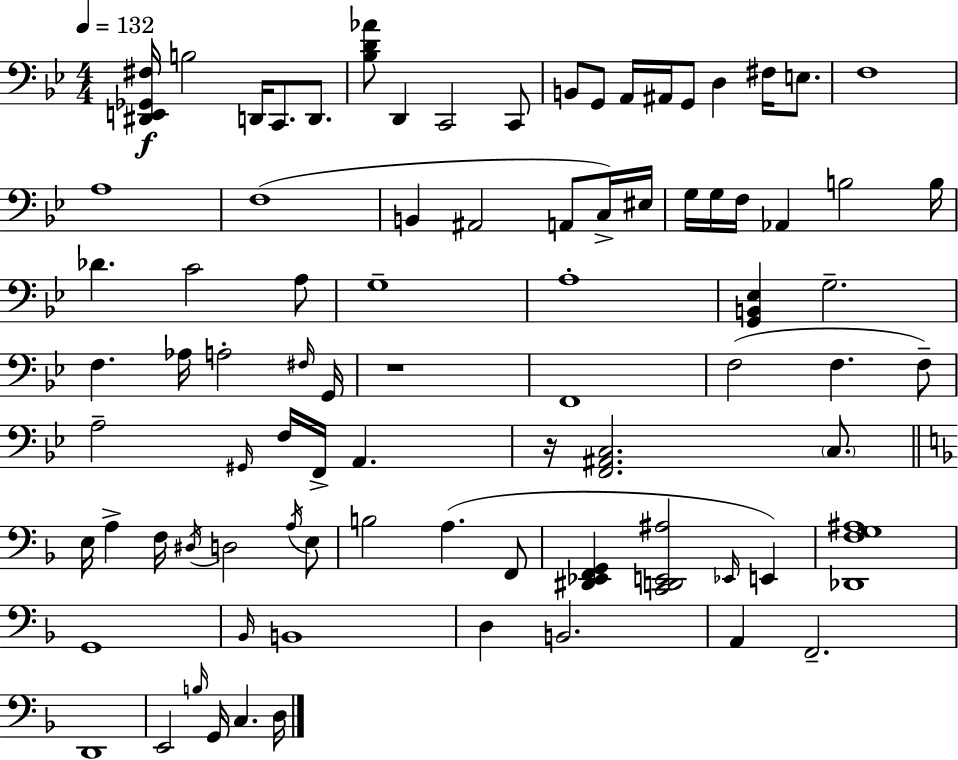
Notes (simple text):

[D#2,E2,Gb2,F#3]/s B3/h D2/s C2/e. D2/e. [Bb3,D4,Ab4]/e D2/q C2/h C2/e B2/e G2/e A2/s A#2/s G2/e D3/q F#3/s E3/e. F3/w A3/w F3/w B2/q A#2/h A2/e C3/s E#3/s G3/s G3/s F3/s Ab2/q B3/h B3/s Db4/q. C4/h A3/e G3/w A3/w [G2,B2,Eb3]/q G3/h. F3/q. Ab3/s A3/h {F#3/s} G2/s R/w F2/w F3/h F3/q. F3/e A3/h {G#2/s} F3/s F2/s A2/q. R/s [F2,A#2,C3]/h. C3/e. E3/s A3/q F3/s {D#3/s} D3/h {A3/s} E3/e B3/h A3/q. F2/e [D#2,Eb2,F2,G2]/q [C2,D2,E2,A#3]/h {Eb2/s} E2/q [Db2,F3,G3,A#3]/w G2/w {Bb2/s} B2/w D3/q B2/h. A2/q F2/h. D2/w E2/h {B3/s} G2/s C3/q. D3/s